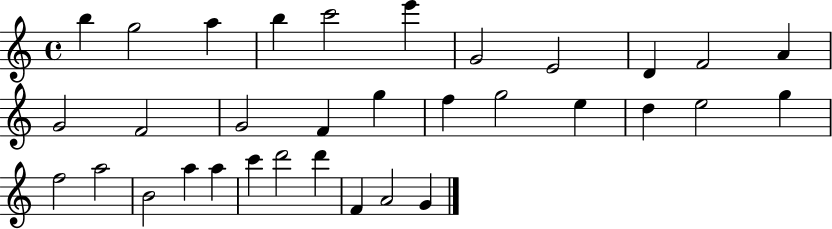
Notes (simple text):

B5/q G5/h A5/q B5/q C6/h E6/q G4/h E4/h D4/q F4/h A4/q G4/h F4/h G4/h F4/q G5/q F5/q G5/h E5/q D5/q E5/h G5/q F5/h A5/h B4/h A5/q A5/q C6/q D6/h D6/q F4/q A4/h G4/q